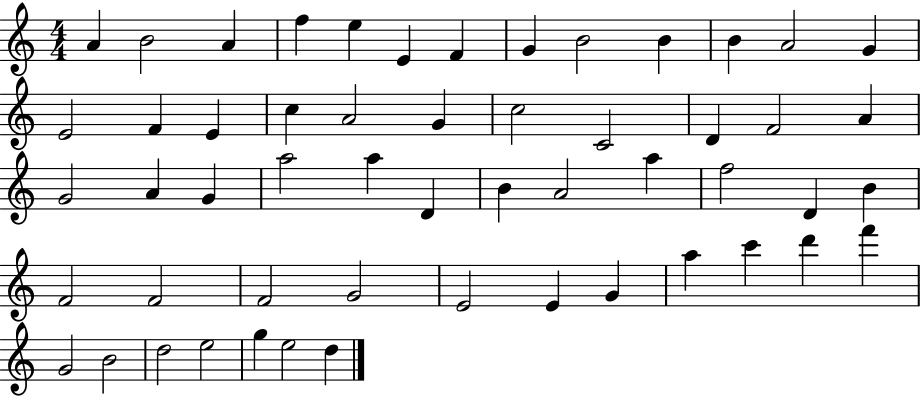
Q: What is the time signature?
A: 4/4